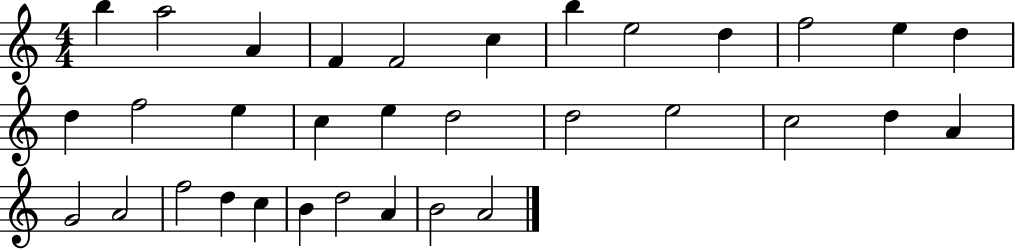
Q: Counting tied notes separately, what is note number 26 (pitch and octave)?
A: F5